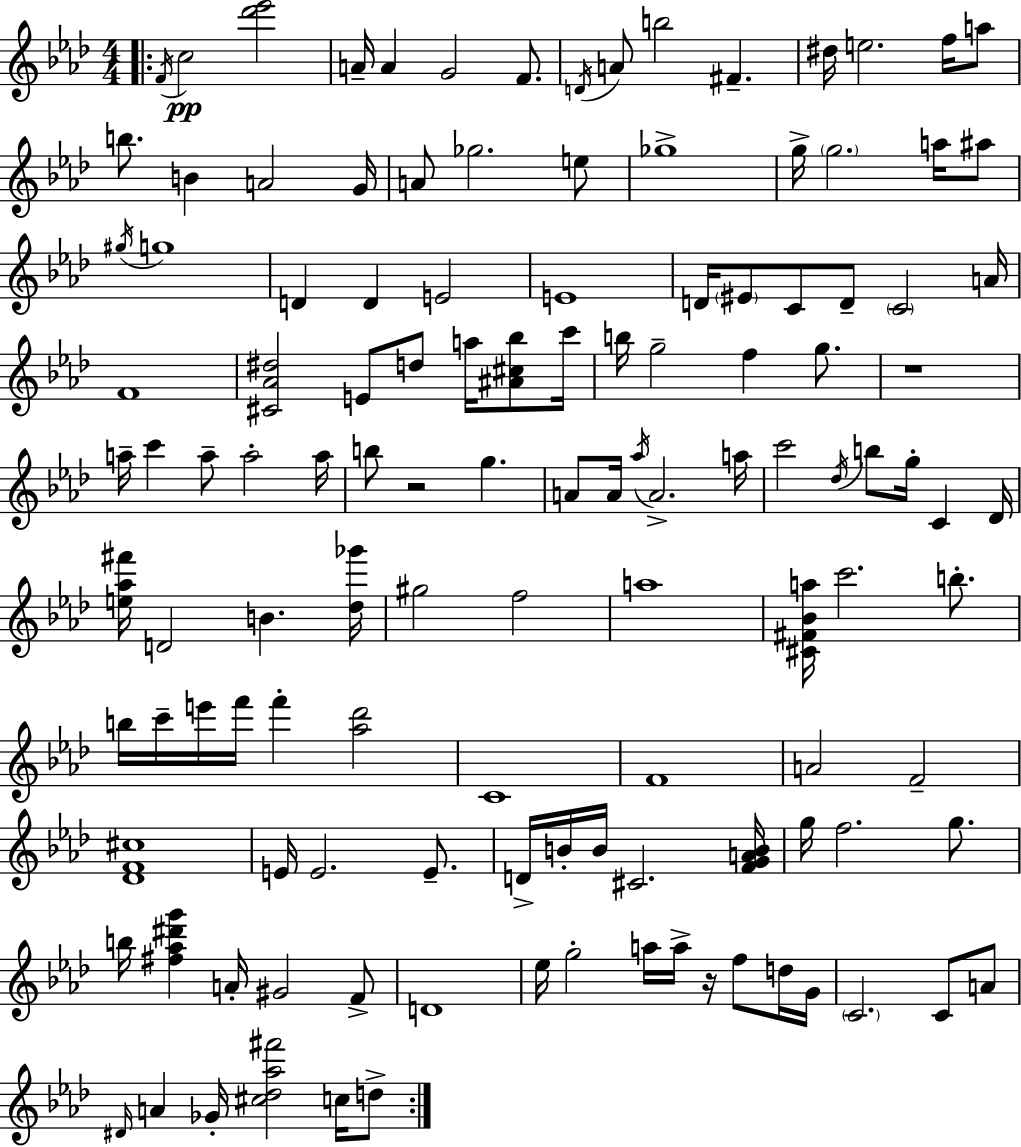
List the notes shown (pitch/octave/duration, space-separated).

{F4/s} C5/h [Db6,Eb6]/h A4/s A4/q G4/h F4/e. {D4/s} A4/e B5/h F#4/q. D#5/s E5/h. F5/s A5/e B5/e. B4/q A4/h G4/s A4/e Gb5/h. E5/e Gb5/w G5/s G5/h. A5/s A#5/e {G#5/s} G5/w D4/q D4/q E4/h E4/w D4/s E#4/e C4/e D4/e C4/h A4/s F4/w [C#4,Ab4,D#5]/h E4/e D5/e A5/s [A#4,C#5,Bb5]/e C6/s B5/s G5/h F5/q G5/e. R/w A5/s C6/q A5/e A5/h A5/s B5/e R/h G5/q. A4/e A4/s {Ab5/s} A4/h. A5/s C6/h {Db5/s} B5/e G5/s C4/q Db4/s [E5,Ab5,F#6]/s D4/h B4/q. [Db5,Gb6]/s G#5/h F5/h A5/w [C#4,F#4,Bb4,A5]/s C6/h. B5/e. B5/s C6/s E6/s F6/s F6/q [Ab5,Db6]/h C4/w F4/w A4/h F4/h [Db4,F4,C#5]/w E4/s E4/h. E4/e. D4/s B4/s B4/s C#4/h. [F4,G4,A4,B4]/s G5/s F5/h. G5/e. B5/s [F#5,Ab5,D#6,G6]/q A4/s G#4/h F4/e D4/w Eb5/s G5/h A5/s A5/s R/s F5/e D5/s G4/s C4/h. C4/e A4/e {D#4/s} A4/q Gb4/s [C#5,Db5,Ab5,F#6]/h C5/s D5/e